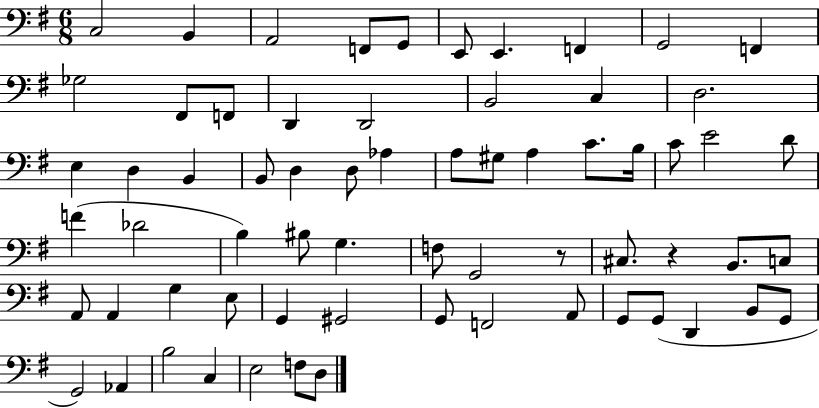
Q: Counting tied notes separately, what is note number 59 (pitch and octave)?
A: Ab2